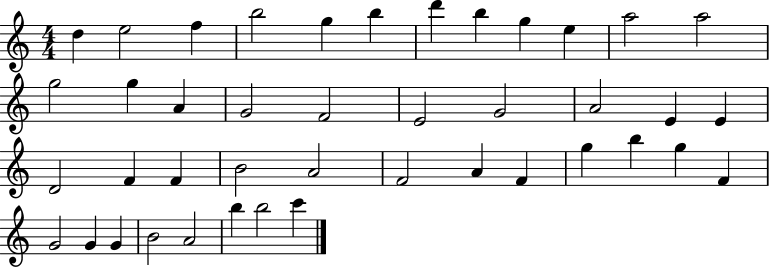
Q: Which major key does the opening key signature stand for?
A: C major